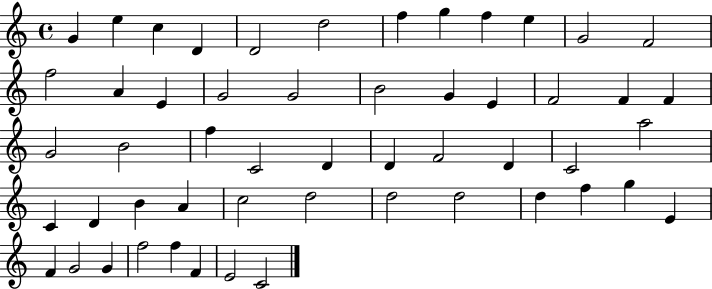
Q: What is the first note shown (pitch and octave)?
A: G4